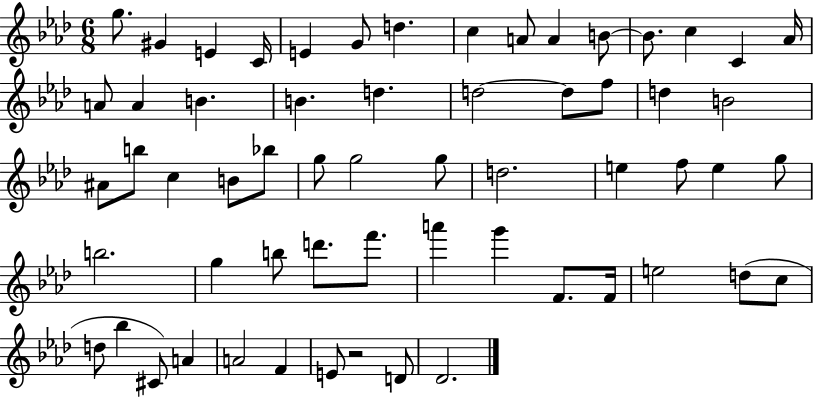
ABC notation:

X:1
T:
M:6/8
L:1/8
K:Ab
g3/2 ^G2 =E2 C/2 | =E2 G =d3 | c2 =A =A2 =B- | =B3/2 c2 C2 A/2 |
=A =A2 =B3 | =B3 =d3 | =d4- =d f | =d2 =B4 |
^A =b c2 =B _b | g g4 g | =d6 | =e2 f =e2 g |
=b6 | g2 =b =d'3/2 f'3/2 | =a'2 g'2 F3/2 F/2 | =e4 (=d c |
=d b2 ^C) =A2 | =A4 F2 | =E z4 =D | D6 |]